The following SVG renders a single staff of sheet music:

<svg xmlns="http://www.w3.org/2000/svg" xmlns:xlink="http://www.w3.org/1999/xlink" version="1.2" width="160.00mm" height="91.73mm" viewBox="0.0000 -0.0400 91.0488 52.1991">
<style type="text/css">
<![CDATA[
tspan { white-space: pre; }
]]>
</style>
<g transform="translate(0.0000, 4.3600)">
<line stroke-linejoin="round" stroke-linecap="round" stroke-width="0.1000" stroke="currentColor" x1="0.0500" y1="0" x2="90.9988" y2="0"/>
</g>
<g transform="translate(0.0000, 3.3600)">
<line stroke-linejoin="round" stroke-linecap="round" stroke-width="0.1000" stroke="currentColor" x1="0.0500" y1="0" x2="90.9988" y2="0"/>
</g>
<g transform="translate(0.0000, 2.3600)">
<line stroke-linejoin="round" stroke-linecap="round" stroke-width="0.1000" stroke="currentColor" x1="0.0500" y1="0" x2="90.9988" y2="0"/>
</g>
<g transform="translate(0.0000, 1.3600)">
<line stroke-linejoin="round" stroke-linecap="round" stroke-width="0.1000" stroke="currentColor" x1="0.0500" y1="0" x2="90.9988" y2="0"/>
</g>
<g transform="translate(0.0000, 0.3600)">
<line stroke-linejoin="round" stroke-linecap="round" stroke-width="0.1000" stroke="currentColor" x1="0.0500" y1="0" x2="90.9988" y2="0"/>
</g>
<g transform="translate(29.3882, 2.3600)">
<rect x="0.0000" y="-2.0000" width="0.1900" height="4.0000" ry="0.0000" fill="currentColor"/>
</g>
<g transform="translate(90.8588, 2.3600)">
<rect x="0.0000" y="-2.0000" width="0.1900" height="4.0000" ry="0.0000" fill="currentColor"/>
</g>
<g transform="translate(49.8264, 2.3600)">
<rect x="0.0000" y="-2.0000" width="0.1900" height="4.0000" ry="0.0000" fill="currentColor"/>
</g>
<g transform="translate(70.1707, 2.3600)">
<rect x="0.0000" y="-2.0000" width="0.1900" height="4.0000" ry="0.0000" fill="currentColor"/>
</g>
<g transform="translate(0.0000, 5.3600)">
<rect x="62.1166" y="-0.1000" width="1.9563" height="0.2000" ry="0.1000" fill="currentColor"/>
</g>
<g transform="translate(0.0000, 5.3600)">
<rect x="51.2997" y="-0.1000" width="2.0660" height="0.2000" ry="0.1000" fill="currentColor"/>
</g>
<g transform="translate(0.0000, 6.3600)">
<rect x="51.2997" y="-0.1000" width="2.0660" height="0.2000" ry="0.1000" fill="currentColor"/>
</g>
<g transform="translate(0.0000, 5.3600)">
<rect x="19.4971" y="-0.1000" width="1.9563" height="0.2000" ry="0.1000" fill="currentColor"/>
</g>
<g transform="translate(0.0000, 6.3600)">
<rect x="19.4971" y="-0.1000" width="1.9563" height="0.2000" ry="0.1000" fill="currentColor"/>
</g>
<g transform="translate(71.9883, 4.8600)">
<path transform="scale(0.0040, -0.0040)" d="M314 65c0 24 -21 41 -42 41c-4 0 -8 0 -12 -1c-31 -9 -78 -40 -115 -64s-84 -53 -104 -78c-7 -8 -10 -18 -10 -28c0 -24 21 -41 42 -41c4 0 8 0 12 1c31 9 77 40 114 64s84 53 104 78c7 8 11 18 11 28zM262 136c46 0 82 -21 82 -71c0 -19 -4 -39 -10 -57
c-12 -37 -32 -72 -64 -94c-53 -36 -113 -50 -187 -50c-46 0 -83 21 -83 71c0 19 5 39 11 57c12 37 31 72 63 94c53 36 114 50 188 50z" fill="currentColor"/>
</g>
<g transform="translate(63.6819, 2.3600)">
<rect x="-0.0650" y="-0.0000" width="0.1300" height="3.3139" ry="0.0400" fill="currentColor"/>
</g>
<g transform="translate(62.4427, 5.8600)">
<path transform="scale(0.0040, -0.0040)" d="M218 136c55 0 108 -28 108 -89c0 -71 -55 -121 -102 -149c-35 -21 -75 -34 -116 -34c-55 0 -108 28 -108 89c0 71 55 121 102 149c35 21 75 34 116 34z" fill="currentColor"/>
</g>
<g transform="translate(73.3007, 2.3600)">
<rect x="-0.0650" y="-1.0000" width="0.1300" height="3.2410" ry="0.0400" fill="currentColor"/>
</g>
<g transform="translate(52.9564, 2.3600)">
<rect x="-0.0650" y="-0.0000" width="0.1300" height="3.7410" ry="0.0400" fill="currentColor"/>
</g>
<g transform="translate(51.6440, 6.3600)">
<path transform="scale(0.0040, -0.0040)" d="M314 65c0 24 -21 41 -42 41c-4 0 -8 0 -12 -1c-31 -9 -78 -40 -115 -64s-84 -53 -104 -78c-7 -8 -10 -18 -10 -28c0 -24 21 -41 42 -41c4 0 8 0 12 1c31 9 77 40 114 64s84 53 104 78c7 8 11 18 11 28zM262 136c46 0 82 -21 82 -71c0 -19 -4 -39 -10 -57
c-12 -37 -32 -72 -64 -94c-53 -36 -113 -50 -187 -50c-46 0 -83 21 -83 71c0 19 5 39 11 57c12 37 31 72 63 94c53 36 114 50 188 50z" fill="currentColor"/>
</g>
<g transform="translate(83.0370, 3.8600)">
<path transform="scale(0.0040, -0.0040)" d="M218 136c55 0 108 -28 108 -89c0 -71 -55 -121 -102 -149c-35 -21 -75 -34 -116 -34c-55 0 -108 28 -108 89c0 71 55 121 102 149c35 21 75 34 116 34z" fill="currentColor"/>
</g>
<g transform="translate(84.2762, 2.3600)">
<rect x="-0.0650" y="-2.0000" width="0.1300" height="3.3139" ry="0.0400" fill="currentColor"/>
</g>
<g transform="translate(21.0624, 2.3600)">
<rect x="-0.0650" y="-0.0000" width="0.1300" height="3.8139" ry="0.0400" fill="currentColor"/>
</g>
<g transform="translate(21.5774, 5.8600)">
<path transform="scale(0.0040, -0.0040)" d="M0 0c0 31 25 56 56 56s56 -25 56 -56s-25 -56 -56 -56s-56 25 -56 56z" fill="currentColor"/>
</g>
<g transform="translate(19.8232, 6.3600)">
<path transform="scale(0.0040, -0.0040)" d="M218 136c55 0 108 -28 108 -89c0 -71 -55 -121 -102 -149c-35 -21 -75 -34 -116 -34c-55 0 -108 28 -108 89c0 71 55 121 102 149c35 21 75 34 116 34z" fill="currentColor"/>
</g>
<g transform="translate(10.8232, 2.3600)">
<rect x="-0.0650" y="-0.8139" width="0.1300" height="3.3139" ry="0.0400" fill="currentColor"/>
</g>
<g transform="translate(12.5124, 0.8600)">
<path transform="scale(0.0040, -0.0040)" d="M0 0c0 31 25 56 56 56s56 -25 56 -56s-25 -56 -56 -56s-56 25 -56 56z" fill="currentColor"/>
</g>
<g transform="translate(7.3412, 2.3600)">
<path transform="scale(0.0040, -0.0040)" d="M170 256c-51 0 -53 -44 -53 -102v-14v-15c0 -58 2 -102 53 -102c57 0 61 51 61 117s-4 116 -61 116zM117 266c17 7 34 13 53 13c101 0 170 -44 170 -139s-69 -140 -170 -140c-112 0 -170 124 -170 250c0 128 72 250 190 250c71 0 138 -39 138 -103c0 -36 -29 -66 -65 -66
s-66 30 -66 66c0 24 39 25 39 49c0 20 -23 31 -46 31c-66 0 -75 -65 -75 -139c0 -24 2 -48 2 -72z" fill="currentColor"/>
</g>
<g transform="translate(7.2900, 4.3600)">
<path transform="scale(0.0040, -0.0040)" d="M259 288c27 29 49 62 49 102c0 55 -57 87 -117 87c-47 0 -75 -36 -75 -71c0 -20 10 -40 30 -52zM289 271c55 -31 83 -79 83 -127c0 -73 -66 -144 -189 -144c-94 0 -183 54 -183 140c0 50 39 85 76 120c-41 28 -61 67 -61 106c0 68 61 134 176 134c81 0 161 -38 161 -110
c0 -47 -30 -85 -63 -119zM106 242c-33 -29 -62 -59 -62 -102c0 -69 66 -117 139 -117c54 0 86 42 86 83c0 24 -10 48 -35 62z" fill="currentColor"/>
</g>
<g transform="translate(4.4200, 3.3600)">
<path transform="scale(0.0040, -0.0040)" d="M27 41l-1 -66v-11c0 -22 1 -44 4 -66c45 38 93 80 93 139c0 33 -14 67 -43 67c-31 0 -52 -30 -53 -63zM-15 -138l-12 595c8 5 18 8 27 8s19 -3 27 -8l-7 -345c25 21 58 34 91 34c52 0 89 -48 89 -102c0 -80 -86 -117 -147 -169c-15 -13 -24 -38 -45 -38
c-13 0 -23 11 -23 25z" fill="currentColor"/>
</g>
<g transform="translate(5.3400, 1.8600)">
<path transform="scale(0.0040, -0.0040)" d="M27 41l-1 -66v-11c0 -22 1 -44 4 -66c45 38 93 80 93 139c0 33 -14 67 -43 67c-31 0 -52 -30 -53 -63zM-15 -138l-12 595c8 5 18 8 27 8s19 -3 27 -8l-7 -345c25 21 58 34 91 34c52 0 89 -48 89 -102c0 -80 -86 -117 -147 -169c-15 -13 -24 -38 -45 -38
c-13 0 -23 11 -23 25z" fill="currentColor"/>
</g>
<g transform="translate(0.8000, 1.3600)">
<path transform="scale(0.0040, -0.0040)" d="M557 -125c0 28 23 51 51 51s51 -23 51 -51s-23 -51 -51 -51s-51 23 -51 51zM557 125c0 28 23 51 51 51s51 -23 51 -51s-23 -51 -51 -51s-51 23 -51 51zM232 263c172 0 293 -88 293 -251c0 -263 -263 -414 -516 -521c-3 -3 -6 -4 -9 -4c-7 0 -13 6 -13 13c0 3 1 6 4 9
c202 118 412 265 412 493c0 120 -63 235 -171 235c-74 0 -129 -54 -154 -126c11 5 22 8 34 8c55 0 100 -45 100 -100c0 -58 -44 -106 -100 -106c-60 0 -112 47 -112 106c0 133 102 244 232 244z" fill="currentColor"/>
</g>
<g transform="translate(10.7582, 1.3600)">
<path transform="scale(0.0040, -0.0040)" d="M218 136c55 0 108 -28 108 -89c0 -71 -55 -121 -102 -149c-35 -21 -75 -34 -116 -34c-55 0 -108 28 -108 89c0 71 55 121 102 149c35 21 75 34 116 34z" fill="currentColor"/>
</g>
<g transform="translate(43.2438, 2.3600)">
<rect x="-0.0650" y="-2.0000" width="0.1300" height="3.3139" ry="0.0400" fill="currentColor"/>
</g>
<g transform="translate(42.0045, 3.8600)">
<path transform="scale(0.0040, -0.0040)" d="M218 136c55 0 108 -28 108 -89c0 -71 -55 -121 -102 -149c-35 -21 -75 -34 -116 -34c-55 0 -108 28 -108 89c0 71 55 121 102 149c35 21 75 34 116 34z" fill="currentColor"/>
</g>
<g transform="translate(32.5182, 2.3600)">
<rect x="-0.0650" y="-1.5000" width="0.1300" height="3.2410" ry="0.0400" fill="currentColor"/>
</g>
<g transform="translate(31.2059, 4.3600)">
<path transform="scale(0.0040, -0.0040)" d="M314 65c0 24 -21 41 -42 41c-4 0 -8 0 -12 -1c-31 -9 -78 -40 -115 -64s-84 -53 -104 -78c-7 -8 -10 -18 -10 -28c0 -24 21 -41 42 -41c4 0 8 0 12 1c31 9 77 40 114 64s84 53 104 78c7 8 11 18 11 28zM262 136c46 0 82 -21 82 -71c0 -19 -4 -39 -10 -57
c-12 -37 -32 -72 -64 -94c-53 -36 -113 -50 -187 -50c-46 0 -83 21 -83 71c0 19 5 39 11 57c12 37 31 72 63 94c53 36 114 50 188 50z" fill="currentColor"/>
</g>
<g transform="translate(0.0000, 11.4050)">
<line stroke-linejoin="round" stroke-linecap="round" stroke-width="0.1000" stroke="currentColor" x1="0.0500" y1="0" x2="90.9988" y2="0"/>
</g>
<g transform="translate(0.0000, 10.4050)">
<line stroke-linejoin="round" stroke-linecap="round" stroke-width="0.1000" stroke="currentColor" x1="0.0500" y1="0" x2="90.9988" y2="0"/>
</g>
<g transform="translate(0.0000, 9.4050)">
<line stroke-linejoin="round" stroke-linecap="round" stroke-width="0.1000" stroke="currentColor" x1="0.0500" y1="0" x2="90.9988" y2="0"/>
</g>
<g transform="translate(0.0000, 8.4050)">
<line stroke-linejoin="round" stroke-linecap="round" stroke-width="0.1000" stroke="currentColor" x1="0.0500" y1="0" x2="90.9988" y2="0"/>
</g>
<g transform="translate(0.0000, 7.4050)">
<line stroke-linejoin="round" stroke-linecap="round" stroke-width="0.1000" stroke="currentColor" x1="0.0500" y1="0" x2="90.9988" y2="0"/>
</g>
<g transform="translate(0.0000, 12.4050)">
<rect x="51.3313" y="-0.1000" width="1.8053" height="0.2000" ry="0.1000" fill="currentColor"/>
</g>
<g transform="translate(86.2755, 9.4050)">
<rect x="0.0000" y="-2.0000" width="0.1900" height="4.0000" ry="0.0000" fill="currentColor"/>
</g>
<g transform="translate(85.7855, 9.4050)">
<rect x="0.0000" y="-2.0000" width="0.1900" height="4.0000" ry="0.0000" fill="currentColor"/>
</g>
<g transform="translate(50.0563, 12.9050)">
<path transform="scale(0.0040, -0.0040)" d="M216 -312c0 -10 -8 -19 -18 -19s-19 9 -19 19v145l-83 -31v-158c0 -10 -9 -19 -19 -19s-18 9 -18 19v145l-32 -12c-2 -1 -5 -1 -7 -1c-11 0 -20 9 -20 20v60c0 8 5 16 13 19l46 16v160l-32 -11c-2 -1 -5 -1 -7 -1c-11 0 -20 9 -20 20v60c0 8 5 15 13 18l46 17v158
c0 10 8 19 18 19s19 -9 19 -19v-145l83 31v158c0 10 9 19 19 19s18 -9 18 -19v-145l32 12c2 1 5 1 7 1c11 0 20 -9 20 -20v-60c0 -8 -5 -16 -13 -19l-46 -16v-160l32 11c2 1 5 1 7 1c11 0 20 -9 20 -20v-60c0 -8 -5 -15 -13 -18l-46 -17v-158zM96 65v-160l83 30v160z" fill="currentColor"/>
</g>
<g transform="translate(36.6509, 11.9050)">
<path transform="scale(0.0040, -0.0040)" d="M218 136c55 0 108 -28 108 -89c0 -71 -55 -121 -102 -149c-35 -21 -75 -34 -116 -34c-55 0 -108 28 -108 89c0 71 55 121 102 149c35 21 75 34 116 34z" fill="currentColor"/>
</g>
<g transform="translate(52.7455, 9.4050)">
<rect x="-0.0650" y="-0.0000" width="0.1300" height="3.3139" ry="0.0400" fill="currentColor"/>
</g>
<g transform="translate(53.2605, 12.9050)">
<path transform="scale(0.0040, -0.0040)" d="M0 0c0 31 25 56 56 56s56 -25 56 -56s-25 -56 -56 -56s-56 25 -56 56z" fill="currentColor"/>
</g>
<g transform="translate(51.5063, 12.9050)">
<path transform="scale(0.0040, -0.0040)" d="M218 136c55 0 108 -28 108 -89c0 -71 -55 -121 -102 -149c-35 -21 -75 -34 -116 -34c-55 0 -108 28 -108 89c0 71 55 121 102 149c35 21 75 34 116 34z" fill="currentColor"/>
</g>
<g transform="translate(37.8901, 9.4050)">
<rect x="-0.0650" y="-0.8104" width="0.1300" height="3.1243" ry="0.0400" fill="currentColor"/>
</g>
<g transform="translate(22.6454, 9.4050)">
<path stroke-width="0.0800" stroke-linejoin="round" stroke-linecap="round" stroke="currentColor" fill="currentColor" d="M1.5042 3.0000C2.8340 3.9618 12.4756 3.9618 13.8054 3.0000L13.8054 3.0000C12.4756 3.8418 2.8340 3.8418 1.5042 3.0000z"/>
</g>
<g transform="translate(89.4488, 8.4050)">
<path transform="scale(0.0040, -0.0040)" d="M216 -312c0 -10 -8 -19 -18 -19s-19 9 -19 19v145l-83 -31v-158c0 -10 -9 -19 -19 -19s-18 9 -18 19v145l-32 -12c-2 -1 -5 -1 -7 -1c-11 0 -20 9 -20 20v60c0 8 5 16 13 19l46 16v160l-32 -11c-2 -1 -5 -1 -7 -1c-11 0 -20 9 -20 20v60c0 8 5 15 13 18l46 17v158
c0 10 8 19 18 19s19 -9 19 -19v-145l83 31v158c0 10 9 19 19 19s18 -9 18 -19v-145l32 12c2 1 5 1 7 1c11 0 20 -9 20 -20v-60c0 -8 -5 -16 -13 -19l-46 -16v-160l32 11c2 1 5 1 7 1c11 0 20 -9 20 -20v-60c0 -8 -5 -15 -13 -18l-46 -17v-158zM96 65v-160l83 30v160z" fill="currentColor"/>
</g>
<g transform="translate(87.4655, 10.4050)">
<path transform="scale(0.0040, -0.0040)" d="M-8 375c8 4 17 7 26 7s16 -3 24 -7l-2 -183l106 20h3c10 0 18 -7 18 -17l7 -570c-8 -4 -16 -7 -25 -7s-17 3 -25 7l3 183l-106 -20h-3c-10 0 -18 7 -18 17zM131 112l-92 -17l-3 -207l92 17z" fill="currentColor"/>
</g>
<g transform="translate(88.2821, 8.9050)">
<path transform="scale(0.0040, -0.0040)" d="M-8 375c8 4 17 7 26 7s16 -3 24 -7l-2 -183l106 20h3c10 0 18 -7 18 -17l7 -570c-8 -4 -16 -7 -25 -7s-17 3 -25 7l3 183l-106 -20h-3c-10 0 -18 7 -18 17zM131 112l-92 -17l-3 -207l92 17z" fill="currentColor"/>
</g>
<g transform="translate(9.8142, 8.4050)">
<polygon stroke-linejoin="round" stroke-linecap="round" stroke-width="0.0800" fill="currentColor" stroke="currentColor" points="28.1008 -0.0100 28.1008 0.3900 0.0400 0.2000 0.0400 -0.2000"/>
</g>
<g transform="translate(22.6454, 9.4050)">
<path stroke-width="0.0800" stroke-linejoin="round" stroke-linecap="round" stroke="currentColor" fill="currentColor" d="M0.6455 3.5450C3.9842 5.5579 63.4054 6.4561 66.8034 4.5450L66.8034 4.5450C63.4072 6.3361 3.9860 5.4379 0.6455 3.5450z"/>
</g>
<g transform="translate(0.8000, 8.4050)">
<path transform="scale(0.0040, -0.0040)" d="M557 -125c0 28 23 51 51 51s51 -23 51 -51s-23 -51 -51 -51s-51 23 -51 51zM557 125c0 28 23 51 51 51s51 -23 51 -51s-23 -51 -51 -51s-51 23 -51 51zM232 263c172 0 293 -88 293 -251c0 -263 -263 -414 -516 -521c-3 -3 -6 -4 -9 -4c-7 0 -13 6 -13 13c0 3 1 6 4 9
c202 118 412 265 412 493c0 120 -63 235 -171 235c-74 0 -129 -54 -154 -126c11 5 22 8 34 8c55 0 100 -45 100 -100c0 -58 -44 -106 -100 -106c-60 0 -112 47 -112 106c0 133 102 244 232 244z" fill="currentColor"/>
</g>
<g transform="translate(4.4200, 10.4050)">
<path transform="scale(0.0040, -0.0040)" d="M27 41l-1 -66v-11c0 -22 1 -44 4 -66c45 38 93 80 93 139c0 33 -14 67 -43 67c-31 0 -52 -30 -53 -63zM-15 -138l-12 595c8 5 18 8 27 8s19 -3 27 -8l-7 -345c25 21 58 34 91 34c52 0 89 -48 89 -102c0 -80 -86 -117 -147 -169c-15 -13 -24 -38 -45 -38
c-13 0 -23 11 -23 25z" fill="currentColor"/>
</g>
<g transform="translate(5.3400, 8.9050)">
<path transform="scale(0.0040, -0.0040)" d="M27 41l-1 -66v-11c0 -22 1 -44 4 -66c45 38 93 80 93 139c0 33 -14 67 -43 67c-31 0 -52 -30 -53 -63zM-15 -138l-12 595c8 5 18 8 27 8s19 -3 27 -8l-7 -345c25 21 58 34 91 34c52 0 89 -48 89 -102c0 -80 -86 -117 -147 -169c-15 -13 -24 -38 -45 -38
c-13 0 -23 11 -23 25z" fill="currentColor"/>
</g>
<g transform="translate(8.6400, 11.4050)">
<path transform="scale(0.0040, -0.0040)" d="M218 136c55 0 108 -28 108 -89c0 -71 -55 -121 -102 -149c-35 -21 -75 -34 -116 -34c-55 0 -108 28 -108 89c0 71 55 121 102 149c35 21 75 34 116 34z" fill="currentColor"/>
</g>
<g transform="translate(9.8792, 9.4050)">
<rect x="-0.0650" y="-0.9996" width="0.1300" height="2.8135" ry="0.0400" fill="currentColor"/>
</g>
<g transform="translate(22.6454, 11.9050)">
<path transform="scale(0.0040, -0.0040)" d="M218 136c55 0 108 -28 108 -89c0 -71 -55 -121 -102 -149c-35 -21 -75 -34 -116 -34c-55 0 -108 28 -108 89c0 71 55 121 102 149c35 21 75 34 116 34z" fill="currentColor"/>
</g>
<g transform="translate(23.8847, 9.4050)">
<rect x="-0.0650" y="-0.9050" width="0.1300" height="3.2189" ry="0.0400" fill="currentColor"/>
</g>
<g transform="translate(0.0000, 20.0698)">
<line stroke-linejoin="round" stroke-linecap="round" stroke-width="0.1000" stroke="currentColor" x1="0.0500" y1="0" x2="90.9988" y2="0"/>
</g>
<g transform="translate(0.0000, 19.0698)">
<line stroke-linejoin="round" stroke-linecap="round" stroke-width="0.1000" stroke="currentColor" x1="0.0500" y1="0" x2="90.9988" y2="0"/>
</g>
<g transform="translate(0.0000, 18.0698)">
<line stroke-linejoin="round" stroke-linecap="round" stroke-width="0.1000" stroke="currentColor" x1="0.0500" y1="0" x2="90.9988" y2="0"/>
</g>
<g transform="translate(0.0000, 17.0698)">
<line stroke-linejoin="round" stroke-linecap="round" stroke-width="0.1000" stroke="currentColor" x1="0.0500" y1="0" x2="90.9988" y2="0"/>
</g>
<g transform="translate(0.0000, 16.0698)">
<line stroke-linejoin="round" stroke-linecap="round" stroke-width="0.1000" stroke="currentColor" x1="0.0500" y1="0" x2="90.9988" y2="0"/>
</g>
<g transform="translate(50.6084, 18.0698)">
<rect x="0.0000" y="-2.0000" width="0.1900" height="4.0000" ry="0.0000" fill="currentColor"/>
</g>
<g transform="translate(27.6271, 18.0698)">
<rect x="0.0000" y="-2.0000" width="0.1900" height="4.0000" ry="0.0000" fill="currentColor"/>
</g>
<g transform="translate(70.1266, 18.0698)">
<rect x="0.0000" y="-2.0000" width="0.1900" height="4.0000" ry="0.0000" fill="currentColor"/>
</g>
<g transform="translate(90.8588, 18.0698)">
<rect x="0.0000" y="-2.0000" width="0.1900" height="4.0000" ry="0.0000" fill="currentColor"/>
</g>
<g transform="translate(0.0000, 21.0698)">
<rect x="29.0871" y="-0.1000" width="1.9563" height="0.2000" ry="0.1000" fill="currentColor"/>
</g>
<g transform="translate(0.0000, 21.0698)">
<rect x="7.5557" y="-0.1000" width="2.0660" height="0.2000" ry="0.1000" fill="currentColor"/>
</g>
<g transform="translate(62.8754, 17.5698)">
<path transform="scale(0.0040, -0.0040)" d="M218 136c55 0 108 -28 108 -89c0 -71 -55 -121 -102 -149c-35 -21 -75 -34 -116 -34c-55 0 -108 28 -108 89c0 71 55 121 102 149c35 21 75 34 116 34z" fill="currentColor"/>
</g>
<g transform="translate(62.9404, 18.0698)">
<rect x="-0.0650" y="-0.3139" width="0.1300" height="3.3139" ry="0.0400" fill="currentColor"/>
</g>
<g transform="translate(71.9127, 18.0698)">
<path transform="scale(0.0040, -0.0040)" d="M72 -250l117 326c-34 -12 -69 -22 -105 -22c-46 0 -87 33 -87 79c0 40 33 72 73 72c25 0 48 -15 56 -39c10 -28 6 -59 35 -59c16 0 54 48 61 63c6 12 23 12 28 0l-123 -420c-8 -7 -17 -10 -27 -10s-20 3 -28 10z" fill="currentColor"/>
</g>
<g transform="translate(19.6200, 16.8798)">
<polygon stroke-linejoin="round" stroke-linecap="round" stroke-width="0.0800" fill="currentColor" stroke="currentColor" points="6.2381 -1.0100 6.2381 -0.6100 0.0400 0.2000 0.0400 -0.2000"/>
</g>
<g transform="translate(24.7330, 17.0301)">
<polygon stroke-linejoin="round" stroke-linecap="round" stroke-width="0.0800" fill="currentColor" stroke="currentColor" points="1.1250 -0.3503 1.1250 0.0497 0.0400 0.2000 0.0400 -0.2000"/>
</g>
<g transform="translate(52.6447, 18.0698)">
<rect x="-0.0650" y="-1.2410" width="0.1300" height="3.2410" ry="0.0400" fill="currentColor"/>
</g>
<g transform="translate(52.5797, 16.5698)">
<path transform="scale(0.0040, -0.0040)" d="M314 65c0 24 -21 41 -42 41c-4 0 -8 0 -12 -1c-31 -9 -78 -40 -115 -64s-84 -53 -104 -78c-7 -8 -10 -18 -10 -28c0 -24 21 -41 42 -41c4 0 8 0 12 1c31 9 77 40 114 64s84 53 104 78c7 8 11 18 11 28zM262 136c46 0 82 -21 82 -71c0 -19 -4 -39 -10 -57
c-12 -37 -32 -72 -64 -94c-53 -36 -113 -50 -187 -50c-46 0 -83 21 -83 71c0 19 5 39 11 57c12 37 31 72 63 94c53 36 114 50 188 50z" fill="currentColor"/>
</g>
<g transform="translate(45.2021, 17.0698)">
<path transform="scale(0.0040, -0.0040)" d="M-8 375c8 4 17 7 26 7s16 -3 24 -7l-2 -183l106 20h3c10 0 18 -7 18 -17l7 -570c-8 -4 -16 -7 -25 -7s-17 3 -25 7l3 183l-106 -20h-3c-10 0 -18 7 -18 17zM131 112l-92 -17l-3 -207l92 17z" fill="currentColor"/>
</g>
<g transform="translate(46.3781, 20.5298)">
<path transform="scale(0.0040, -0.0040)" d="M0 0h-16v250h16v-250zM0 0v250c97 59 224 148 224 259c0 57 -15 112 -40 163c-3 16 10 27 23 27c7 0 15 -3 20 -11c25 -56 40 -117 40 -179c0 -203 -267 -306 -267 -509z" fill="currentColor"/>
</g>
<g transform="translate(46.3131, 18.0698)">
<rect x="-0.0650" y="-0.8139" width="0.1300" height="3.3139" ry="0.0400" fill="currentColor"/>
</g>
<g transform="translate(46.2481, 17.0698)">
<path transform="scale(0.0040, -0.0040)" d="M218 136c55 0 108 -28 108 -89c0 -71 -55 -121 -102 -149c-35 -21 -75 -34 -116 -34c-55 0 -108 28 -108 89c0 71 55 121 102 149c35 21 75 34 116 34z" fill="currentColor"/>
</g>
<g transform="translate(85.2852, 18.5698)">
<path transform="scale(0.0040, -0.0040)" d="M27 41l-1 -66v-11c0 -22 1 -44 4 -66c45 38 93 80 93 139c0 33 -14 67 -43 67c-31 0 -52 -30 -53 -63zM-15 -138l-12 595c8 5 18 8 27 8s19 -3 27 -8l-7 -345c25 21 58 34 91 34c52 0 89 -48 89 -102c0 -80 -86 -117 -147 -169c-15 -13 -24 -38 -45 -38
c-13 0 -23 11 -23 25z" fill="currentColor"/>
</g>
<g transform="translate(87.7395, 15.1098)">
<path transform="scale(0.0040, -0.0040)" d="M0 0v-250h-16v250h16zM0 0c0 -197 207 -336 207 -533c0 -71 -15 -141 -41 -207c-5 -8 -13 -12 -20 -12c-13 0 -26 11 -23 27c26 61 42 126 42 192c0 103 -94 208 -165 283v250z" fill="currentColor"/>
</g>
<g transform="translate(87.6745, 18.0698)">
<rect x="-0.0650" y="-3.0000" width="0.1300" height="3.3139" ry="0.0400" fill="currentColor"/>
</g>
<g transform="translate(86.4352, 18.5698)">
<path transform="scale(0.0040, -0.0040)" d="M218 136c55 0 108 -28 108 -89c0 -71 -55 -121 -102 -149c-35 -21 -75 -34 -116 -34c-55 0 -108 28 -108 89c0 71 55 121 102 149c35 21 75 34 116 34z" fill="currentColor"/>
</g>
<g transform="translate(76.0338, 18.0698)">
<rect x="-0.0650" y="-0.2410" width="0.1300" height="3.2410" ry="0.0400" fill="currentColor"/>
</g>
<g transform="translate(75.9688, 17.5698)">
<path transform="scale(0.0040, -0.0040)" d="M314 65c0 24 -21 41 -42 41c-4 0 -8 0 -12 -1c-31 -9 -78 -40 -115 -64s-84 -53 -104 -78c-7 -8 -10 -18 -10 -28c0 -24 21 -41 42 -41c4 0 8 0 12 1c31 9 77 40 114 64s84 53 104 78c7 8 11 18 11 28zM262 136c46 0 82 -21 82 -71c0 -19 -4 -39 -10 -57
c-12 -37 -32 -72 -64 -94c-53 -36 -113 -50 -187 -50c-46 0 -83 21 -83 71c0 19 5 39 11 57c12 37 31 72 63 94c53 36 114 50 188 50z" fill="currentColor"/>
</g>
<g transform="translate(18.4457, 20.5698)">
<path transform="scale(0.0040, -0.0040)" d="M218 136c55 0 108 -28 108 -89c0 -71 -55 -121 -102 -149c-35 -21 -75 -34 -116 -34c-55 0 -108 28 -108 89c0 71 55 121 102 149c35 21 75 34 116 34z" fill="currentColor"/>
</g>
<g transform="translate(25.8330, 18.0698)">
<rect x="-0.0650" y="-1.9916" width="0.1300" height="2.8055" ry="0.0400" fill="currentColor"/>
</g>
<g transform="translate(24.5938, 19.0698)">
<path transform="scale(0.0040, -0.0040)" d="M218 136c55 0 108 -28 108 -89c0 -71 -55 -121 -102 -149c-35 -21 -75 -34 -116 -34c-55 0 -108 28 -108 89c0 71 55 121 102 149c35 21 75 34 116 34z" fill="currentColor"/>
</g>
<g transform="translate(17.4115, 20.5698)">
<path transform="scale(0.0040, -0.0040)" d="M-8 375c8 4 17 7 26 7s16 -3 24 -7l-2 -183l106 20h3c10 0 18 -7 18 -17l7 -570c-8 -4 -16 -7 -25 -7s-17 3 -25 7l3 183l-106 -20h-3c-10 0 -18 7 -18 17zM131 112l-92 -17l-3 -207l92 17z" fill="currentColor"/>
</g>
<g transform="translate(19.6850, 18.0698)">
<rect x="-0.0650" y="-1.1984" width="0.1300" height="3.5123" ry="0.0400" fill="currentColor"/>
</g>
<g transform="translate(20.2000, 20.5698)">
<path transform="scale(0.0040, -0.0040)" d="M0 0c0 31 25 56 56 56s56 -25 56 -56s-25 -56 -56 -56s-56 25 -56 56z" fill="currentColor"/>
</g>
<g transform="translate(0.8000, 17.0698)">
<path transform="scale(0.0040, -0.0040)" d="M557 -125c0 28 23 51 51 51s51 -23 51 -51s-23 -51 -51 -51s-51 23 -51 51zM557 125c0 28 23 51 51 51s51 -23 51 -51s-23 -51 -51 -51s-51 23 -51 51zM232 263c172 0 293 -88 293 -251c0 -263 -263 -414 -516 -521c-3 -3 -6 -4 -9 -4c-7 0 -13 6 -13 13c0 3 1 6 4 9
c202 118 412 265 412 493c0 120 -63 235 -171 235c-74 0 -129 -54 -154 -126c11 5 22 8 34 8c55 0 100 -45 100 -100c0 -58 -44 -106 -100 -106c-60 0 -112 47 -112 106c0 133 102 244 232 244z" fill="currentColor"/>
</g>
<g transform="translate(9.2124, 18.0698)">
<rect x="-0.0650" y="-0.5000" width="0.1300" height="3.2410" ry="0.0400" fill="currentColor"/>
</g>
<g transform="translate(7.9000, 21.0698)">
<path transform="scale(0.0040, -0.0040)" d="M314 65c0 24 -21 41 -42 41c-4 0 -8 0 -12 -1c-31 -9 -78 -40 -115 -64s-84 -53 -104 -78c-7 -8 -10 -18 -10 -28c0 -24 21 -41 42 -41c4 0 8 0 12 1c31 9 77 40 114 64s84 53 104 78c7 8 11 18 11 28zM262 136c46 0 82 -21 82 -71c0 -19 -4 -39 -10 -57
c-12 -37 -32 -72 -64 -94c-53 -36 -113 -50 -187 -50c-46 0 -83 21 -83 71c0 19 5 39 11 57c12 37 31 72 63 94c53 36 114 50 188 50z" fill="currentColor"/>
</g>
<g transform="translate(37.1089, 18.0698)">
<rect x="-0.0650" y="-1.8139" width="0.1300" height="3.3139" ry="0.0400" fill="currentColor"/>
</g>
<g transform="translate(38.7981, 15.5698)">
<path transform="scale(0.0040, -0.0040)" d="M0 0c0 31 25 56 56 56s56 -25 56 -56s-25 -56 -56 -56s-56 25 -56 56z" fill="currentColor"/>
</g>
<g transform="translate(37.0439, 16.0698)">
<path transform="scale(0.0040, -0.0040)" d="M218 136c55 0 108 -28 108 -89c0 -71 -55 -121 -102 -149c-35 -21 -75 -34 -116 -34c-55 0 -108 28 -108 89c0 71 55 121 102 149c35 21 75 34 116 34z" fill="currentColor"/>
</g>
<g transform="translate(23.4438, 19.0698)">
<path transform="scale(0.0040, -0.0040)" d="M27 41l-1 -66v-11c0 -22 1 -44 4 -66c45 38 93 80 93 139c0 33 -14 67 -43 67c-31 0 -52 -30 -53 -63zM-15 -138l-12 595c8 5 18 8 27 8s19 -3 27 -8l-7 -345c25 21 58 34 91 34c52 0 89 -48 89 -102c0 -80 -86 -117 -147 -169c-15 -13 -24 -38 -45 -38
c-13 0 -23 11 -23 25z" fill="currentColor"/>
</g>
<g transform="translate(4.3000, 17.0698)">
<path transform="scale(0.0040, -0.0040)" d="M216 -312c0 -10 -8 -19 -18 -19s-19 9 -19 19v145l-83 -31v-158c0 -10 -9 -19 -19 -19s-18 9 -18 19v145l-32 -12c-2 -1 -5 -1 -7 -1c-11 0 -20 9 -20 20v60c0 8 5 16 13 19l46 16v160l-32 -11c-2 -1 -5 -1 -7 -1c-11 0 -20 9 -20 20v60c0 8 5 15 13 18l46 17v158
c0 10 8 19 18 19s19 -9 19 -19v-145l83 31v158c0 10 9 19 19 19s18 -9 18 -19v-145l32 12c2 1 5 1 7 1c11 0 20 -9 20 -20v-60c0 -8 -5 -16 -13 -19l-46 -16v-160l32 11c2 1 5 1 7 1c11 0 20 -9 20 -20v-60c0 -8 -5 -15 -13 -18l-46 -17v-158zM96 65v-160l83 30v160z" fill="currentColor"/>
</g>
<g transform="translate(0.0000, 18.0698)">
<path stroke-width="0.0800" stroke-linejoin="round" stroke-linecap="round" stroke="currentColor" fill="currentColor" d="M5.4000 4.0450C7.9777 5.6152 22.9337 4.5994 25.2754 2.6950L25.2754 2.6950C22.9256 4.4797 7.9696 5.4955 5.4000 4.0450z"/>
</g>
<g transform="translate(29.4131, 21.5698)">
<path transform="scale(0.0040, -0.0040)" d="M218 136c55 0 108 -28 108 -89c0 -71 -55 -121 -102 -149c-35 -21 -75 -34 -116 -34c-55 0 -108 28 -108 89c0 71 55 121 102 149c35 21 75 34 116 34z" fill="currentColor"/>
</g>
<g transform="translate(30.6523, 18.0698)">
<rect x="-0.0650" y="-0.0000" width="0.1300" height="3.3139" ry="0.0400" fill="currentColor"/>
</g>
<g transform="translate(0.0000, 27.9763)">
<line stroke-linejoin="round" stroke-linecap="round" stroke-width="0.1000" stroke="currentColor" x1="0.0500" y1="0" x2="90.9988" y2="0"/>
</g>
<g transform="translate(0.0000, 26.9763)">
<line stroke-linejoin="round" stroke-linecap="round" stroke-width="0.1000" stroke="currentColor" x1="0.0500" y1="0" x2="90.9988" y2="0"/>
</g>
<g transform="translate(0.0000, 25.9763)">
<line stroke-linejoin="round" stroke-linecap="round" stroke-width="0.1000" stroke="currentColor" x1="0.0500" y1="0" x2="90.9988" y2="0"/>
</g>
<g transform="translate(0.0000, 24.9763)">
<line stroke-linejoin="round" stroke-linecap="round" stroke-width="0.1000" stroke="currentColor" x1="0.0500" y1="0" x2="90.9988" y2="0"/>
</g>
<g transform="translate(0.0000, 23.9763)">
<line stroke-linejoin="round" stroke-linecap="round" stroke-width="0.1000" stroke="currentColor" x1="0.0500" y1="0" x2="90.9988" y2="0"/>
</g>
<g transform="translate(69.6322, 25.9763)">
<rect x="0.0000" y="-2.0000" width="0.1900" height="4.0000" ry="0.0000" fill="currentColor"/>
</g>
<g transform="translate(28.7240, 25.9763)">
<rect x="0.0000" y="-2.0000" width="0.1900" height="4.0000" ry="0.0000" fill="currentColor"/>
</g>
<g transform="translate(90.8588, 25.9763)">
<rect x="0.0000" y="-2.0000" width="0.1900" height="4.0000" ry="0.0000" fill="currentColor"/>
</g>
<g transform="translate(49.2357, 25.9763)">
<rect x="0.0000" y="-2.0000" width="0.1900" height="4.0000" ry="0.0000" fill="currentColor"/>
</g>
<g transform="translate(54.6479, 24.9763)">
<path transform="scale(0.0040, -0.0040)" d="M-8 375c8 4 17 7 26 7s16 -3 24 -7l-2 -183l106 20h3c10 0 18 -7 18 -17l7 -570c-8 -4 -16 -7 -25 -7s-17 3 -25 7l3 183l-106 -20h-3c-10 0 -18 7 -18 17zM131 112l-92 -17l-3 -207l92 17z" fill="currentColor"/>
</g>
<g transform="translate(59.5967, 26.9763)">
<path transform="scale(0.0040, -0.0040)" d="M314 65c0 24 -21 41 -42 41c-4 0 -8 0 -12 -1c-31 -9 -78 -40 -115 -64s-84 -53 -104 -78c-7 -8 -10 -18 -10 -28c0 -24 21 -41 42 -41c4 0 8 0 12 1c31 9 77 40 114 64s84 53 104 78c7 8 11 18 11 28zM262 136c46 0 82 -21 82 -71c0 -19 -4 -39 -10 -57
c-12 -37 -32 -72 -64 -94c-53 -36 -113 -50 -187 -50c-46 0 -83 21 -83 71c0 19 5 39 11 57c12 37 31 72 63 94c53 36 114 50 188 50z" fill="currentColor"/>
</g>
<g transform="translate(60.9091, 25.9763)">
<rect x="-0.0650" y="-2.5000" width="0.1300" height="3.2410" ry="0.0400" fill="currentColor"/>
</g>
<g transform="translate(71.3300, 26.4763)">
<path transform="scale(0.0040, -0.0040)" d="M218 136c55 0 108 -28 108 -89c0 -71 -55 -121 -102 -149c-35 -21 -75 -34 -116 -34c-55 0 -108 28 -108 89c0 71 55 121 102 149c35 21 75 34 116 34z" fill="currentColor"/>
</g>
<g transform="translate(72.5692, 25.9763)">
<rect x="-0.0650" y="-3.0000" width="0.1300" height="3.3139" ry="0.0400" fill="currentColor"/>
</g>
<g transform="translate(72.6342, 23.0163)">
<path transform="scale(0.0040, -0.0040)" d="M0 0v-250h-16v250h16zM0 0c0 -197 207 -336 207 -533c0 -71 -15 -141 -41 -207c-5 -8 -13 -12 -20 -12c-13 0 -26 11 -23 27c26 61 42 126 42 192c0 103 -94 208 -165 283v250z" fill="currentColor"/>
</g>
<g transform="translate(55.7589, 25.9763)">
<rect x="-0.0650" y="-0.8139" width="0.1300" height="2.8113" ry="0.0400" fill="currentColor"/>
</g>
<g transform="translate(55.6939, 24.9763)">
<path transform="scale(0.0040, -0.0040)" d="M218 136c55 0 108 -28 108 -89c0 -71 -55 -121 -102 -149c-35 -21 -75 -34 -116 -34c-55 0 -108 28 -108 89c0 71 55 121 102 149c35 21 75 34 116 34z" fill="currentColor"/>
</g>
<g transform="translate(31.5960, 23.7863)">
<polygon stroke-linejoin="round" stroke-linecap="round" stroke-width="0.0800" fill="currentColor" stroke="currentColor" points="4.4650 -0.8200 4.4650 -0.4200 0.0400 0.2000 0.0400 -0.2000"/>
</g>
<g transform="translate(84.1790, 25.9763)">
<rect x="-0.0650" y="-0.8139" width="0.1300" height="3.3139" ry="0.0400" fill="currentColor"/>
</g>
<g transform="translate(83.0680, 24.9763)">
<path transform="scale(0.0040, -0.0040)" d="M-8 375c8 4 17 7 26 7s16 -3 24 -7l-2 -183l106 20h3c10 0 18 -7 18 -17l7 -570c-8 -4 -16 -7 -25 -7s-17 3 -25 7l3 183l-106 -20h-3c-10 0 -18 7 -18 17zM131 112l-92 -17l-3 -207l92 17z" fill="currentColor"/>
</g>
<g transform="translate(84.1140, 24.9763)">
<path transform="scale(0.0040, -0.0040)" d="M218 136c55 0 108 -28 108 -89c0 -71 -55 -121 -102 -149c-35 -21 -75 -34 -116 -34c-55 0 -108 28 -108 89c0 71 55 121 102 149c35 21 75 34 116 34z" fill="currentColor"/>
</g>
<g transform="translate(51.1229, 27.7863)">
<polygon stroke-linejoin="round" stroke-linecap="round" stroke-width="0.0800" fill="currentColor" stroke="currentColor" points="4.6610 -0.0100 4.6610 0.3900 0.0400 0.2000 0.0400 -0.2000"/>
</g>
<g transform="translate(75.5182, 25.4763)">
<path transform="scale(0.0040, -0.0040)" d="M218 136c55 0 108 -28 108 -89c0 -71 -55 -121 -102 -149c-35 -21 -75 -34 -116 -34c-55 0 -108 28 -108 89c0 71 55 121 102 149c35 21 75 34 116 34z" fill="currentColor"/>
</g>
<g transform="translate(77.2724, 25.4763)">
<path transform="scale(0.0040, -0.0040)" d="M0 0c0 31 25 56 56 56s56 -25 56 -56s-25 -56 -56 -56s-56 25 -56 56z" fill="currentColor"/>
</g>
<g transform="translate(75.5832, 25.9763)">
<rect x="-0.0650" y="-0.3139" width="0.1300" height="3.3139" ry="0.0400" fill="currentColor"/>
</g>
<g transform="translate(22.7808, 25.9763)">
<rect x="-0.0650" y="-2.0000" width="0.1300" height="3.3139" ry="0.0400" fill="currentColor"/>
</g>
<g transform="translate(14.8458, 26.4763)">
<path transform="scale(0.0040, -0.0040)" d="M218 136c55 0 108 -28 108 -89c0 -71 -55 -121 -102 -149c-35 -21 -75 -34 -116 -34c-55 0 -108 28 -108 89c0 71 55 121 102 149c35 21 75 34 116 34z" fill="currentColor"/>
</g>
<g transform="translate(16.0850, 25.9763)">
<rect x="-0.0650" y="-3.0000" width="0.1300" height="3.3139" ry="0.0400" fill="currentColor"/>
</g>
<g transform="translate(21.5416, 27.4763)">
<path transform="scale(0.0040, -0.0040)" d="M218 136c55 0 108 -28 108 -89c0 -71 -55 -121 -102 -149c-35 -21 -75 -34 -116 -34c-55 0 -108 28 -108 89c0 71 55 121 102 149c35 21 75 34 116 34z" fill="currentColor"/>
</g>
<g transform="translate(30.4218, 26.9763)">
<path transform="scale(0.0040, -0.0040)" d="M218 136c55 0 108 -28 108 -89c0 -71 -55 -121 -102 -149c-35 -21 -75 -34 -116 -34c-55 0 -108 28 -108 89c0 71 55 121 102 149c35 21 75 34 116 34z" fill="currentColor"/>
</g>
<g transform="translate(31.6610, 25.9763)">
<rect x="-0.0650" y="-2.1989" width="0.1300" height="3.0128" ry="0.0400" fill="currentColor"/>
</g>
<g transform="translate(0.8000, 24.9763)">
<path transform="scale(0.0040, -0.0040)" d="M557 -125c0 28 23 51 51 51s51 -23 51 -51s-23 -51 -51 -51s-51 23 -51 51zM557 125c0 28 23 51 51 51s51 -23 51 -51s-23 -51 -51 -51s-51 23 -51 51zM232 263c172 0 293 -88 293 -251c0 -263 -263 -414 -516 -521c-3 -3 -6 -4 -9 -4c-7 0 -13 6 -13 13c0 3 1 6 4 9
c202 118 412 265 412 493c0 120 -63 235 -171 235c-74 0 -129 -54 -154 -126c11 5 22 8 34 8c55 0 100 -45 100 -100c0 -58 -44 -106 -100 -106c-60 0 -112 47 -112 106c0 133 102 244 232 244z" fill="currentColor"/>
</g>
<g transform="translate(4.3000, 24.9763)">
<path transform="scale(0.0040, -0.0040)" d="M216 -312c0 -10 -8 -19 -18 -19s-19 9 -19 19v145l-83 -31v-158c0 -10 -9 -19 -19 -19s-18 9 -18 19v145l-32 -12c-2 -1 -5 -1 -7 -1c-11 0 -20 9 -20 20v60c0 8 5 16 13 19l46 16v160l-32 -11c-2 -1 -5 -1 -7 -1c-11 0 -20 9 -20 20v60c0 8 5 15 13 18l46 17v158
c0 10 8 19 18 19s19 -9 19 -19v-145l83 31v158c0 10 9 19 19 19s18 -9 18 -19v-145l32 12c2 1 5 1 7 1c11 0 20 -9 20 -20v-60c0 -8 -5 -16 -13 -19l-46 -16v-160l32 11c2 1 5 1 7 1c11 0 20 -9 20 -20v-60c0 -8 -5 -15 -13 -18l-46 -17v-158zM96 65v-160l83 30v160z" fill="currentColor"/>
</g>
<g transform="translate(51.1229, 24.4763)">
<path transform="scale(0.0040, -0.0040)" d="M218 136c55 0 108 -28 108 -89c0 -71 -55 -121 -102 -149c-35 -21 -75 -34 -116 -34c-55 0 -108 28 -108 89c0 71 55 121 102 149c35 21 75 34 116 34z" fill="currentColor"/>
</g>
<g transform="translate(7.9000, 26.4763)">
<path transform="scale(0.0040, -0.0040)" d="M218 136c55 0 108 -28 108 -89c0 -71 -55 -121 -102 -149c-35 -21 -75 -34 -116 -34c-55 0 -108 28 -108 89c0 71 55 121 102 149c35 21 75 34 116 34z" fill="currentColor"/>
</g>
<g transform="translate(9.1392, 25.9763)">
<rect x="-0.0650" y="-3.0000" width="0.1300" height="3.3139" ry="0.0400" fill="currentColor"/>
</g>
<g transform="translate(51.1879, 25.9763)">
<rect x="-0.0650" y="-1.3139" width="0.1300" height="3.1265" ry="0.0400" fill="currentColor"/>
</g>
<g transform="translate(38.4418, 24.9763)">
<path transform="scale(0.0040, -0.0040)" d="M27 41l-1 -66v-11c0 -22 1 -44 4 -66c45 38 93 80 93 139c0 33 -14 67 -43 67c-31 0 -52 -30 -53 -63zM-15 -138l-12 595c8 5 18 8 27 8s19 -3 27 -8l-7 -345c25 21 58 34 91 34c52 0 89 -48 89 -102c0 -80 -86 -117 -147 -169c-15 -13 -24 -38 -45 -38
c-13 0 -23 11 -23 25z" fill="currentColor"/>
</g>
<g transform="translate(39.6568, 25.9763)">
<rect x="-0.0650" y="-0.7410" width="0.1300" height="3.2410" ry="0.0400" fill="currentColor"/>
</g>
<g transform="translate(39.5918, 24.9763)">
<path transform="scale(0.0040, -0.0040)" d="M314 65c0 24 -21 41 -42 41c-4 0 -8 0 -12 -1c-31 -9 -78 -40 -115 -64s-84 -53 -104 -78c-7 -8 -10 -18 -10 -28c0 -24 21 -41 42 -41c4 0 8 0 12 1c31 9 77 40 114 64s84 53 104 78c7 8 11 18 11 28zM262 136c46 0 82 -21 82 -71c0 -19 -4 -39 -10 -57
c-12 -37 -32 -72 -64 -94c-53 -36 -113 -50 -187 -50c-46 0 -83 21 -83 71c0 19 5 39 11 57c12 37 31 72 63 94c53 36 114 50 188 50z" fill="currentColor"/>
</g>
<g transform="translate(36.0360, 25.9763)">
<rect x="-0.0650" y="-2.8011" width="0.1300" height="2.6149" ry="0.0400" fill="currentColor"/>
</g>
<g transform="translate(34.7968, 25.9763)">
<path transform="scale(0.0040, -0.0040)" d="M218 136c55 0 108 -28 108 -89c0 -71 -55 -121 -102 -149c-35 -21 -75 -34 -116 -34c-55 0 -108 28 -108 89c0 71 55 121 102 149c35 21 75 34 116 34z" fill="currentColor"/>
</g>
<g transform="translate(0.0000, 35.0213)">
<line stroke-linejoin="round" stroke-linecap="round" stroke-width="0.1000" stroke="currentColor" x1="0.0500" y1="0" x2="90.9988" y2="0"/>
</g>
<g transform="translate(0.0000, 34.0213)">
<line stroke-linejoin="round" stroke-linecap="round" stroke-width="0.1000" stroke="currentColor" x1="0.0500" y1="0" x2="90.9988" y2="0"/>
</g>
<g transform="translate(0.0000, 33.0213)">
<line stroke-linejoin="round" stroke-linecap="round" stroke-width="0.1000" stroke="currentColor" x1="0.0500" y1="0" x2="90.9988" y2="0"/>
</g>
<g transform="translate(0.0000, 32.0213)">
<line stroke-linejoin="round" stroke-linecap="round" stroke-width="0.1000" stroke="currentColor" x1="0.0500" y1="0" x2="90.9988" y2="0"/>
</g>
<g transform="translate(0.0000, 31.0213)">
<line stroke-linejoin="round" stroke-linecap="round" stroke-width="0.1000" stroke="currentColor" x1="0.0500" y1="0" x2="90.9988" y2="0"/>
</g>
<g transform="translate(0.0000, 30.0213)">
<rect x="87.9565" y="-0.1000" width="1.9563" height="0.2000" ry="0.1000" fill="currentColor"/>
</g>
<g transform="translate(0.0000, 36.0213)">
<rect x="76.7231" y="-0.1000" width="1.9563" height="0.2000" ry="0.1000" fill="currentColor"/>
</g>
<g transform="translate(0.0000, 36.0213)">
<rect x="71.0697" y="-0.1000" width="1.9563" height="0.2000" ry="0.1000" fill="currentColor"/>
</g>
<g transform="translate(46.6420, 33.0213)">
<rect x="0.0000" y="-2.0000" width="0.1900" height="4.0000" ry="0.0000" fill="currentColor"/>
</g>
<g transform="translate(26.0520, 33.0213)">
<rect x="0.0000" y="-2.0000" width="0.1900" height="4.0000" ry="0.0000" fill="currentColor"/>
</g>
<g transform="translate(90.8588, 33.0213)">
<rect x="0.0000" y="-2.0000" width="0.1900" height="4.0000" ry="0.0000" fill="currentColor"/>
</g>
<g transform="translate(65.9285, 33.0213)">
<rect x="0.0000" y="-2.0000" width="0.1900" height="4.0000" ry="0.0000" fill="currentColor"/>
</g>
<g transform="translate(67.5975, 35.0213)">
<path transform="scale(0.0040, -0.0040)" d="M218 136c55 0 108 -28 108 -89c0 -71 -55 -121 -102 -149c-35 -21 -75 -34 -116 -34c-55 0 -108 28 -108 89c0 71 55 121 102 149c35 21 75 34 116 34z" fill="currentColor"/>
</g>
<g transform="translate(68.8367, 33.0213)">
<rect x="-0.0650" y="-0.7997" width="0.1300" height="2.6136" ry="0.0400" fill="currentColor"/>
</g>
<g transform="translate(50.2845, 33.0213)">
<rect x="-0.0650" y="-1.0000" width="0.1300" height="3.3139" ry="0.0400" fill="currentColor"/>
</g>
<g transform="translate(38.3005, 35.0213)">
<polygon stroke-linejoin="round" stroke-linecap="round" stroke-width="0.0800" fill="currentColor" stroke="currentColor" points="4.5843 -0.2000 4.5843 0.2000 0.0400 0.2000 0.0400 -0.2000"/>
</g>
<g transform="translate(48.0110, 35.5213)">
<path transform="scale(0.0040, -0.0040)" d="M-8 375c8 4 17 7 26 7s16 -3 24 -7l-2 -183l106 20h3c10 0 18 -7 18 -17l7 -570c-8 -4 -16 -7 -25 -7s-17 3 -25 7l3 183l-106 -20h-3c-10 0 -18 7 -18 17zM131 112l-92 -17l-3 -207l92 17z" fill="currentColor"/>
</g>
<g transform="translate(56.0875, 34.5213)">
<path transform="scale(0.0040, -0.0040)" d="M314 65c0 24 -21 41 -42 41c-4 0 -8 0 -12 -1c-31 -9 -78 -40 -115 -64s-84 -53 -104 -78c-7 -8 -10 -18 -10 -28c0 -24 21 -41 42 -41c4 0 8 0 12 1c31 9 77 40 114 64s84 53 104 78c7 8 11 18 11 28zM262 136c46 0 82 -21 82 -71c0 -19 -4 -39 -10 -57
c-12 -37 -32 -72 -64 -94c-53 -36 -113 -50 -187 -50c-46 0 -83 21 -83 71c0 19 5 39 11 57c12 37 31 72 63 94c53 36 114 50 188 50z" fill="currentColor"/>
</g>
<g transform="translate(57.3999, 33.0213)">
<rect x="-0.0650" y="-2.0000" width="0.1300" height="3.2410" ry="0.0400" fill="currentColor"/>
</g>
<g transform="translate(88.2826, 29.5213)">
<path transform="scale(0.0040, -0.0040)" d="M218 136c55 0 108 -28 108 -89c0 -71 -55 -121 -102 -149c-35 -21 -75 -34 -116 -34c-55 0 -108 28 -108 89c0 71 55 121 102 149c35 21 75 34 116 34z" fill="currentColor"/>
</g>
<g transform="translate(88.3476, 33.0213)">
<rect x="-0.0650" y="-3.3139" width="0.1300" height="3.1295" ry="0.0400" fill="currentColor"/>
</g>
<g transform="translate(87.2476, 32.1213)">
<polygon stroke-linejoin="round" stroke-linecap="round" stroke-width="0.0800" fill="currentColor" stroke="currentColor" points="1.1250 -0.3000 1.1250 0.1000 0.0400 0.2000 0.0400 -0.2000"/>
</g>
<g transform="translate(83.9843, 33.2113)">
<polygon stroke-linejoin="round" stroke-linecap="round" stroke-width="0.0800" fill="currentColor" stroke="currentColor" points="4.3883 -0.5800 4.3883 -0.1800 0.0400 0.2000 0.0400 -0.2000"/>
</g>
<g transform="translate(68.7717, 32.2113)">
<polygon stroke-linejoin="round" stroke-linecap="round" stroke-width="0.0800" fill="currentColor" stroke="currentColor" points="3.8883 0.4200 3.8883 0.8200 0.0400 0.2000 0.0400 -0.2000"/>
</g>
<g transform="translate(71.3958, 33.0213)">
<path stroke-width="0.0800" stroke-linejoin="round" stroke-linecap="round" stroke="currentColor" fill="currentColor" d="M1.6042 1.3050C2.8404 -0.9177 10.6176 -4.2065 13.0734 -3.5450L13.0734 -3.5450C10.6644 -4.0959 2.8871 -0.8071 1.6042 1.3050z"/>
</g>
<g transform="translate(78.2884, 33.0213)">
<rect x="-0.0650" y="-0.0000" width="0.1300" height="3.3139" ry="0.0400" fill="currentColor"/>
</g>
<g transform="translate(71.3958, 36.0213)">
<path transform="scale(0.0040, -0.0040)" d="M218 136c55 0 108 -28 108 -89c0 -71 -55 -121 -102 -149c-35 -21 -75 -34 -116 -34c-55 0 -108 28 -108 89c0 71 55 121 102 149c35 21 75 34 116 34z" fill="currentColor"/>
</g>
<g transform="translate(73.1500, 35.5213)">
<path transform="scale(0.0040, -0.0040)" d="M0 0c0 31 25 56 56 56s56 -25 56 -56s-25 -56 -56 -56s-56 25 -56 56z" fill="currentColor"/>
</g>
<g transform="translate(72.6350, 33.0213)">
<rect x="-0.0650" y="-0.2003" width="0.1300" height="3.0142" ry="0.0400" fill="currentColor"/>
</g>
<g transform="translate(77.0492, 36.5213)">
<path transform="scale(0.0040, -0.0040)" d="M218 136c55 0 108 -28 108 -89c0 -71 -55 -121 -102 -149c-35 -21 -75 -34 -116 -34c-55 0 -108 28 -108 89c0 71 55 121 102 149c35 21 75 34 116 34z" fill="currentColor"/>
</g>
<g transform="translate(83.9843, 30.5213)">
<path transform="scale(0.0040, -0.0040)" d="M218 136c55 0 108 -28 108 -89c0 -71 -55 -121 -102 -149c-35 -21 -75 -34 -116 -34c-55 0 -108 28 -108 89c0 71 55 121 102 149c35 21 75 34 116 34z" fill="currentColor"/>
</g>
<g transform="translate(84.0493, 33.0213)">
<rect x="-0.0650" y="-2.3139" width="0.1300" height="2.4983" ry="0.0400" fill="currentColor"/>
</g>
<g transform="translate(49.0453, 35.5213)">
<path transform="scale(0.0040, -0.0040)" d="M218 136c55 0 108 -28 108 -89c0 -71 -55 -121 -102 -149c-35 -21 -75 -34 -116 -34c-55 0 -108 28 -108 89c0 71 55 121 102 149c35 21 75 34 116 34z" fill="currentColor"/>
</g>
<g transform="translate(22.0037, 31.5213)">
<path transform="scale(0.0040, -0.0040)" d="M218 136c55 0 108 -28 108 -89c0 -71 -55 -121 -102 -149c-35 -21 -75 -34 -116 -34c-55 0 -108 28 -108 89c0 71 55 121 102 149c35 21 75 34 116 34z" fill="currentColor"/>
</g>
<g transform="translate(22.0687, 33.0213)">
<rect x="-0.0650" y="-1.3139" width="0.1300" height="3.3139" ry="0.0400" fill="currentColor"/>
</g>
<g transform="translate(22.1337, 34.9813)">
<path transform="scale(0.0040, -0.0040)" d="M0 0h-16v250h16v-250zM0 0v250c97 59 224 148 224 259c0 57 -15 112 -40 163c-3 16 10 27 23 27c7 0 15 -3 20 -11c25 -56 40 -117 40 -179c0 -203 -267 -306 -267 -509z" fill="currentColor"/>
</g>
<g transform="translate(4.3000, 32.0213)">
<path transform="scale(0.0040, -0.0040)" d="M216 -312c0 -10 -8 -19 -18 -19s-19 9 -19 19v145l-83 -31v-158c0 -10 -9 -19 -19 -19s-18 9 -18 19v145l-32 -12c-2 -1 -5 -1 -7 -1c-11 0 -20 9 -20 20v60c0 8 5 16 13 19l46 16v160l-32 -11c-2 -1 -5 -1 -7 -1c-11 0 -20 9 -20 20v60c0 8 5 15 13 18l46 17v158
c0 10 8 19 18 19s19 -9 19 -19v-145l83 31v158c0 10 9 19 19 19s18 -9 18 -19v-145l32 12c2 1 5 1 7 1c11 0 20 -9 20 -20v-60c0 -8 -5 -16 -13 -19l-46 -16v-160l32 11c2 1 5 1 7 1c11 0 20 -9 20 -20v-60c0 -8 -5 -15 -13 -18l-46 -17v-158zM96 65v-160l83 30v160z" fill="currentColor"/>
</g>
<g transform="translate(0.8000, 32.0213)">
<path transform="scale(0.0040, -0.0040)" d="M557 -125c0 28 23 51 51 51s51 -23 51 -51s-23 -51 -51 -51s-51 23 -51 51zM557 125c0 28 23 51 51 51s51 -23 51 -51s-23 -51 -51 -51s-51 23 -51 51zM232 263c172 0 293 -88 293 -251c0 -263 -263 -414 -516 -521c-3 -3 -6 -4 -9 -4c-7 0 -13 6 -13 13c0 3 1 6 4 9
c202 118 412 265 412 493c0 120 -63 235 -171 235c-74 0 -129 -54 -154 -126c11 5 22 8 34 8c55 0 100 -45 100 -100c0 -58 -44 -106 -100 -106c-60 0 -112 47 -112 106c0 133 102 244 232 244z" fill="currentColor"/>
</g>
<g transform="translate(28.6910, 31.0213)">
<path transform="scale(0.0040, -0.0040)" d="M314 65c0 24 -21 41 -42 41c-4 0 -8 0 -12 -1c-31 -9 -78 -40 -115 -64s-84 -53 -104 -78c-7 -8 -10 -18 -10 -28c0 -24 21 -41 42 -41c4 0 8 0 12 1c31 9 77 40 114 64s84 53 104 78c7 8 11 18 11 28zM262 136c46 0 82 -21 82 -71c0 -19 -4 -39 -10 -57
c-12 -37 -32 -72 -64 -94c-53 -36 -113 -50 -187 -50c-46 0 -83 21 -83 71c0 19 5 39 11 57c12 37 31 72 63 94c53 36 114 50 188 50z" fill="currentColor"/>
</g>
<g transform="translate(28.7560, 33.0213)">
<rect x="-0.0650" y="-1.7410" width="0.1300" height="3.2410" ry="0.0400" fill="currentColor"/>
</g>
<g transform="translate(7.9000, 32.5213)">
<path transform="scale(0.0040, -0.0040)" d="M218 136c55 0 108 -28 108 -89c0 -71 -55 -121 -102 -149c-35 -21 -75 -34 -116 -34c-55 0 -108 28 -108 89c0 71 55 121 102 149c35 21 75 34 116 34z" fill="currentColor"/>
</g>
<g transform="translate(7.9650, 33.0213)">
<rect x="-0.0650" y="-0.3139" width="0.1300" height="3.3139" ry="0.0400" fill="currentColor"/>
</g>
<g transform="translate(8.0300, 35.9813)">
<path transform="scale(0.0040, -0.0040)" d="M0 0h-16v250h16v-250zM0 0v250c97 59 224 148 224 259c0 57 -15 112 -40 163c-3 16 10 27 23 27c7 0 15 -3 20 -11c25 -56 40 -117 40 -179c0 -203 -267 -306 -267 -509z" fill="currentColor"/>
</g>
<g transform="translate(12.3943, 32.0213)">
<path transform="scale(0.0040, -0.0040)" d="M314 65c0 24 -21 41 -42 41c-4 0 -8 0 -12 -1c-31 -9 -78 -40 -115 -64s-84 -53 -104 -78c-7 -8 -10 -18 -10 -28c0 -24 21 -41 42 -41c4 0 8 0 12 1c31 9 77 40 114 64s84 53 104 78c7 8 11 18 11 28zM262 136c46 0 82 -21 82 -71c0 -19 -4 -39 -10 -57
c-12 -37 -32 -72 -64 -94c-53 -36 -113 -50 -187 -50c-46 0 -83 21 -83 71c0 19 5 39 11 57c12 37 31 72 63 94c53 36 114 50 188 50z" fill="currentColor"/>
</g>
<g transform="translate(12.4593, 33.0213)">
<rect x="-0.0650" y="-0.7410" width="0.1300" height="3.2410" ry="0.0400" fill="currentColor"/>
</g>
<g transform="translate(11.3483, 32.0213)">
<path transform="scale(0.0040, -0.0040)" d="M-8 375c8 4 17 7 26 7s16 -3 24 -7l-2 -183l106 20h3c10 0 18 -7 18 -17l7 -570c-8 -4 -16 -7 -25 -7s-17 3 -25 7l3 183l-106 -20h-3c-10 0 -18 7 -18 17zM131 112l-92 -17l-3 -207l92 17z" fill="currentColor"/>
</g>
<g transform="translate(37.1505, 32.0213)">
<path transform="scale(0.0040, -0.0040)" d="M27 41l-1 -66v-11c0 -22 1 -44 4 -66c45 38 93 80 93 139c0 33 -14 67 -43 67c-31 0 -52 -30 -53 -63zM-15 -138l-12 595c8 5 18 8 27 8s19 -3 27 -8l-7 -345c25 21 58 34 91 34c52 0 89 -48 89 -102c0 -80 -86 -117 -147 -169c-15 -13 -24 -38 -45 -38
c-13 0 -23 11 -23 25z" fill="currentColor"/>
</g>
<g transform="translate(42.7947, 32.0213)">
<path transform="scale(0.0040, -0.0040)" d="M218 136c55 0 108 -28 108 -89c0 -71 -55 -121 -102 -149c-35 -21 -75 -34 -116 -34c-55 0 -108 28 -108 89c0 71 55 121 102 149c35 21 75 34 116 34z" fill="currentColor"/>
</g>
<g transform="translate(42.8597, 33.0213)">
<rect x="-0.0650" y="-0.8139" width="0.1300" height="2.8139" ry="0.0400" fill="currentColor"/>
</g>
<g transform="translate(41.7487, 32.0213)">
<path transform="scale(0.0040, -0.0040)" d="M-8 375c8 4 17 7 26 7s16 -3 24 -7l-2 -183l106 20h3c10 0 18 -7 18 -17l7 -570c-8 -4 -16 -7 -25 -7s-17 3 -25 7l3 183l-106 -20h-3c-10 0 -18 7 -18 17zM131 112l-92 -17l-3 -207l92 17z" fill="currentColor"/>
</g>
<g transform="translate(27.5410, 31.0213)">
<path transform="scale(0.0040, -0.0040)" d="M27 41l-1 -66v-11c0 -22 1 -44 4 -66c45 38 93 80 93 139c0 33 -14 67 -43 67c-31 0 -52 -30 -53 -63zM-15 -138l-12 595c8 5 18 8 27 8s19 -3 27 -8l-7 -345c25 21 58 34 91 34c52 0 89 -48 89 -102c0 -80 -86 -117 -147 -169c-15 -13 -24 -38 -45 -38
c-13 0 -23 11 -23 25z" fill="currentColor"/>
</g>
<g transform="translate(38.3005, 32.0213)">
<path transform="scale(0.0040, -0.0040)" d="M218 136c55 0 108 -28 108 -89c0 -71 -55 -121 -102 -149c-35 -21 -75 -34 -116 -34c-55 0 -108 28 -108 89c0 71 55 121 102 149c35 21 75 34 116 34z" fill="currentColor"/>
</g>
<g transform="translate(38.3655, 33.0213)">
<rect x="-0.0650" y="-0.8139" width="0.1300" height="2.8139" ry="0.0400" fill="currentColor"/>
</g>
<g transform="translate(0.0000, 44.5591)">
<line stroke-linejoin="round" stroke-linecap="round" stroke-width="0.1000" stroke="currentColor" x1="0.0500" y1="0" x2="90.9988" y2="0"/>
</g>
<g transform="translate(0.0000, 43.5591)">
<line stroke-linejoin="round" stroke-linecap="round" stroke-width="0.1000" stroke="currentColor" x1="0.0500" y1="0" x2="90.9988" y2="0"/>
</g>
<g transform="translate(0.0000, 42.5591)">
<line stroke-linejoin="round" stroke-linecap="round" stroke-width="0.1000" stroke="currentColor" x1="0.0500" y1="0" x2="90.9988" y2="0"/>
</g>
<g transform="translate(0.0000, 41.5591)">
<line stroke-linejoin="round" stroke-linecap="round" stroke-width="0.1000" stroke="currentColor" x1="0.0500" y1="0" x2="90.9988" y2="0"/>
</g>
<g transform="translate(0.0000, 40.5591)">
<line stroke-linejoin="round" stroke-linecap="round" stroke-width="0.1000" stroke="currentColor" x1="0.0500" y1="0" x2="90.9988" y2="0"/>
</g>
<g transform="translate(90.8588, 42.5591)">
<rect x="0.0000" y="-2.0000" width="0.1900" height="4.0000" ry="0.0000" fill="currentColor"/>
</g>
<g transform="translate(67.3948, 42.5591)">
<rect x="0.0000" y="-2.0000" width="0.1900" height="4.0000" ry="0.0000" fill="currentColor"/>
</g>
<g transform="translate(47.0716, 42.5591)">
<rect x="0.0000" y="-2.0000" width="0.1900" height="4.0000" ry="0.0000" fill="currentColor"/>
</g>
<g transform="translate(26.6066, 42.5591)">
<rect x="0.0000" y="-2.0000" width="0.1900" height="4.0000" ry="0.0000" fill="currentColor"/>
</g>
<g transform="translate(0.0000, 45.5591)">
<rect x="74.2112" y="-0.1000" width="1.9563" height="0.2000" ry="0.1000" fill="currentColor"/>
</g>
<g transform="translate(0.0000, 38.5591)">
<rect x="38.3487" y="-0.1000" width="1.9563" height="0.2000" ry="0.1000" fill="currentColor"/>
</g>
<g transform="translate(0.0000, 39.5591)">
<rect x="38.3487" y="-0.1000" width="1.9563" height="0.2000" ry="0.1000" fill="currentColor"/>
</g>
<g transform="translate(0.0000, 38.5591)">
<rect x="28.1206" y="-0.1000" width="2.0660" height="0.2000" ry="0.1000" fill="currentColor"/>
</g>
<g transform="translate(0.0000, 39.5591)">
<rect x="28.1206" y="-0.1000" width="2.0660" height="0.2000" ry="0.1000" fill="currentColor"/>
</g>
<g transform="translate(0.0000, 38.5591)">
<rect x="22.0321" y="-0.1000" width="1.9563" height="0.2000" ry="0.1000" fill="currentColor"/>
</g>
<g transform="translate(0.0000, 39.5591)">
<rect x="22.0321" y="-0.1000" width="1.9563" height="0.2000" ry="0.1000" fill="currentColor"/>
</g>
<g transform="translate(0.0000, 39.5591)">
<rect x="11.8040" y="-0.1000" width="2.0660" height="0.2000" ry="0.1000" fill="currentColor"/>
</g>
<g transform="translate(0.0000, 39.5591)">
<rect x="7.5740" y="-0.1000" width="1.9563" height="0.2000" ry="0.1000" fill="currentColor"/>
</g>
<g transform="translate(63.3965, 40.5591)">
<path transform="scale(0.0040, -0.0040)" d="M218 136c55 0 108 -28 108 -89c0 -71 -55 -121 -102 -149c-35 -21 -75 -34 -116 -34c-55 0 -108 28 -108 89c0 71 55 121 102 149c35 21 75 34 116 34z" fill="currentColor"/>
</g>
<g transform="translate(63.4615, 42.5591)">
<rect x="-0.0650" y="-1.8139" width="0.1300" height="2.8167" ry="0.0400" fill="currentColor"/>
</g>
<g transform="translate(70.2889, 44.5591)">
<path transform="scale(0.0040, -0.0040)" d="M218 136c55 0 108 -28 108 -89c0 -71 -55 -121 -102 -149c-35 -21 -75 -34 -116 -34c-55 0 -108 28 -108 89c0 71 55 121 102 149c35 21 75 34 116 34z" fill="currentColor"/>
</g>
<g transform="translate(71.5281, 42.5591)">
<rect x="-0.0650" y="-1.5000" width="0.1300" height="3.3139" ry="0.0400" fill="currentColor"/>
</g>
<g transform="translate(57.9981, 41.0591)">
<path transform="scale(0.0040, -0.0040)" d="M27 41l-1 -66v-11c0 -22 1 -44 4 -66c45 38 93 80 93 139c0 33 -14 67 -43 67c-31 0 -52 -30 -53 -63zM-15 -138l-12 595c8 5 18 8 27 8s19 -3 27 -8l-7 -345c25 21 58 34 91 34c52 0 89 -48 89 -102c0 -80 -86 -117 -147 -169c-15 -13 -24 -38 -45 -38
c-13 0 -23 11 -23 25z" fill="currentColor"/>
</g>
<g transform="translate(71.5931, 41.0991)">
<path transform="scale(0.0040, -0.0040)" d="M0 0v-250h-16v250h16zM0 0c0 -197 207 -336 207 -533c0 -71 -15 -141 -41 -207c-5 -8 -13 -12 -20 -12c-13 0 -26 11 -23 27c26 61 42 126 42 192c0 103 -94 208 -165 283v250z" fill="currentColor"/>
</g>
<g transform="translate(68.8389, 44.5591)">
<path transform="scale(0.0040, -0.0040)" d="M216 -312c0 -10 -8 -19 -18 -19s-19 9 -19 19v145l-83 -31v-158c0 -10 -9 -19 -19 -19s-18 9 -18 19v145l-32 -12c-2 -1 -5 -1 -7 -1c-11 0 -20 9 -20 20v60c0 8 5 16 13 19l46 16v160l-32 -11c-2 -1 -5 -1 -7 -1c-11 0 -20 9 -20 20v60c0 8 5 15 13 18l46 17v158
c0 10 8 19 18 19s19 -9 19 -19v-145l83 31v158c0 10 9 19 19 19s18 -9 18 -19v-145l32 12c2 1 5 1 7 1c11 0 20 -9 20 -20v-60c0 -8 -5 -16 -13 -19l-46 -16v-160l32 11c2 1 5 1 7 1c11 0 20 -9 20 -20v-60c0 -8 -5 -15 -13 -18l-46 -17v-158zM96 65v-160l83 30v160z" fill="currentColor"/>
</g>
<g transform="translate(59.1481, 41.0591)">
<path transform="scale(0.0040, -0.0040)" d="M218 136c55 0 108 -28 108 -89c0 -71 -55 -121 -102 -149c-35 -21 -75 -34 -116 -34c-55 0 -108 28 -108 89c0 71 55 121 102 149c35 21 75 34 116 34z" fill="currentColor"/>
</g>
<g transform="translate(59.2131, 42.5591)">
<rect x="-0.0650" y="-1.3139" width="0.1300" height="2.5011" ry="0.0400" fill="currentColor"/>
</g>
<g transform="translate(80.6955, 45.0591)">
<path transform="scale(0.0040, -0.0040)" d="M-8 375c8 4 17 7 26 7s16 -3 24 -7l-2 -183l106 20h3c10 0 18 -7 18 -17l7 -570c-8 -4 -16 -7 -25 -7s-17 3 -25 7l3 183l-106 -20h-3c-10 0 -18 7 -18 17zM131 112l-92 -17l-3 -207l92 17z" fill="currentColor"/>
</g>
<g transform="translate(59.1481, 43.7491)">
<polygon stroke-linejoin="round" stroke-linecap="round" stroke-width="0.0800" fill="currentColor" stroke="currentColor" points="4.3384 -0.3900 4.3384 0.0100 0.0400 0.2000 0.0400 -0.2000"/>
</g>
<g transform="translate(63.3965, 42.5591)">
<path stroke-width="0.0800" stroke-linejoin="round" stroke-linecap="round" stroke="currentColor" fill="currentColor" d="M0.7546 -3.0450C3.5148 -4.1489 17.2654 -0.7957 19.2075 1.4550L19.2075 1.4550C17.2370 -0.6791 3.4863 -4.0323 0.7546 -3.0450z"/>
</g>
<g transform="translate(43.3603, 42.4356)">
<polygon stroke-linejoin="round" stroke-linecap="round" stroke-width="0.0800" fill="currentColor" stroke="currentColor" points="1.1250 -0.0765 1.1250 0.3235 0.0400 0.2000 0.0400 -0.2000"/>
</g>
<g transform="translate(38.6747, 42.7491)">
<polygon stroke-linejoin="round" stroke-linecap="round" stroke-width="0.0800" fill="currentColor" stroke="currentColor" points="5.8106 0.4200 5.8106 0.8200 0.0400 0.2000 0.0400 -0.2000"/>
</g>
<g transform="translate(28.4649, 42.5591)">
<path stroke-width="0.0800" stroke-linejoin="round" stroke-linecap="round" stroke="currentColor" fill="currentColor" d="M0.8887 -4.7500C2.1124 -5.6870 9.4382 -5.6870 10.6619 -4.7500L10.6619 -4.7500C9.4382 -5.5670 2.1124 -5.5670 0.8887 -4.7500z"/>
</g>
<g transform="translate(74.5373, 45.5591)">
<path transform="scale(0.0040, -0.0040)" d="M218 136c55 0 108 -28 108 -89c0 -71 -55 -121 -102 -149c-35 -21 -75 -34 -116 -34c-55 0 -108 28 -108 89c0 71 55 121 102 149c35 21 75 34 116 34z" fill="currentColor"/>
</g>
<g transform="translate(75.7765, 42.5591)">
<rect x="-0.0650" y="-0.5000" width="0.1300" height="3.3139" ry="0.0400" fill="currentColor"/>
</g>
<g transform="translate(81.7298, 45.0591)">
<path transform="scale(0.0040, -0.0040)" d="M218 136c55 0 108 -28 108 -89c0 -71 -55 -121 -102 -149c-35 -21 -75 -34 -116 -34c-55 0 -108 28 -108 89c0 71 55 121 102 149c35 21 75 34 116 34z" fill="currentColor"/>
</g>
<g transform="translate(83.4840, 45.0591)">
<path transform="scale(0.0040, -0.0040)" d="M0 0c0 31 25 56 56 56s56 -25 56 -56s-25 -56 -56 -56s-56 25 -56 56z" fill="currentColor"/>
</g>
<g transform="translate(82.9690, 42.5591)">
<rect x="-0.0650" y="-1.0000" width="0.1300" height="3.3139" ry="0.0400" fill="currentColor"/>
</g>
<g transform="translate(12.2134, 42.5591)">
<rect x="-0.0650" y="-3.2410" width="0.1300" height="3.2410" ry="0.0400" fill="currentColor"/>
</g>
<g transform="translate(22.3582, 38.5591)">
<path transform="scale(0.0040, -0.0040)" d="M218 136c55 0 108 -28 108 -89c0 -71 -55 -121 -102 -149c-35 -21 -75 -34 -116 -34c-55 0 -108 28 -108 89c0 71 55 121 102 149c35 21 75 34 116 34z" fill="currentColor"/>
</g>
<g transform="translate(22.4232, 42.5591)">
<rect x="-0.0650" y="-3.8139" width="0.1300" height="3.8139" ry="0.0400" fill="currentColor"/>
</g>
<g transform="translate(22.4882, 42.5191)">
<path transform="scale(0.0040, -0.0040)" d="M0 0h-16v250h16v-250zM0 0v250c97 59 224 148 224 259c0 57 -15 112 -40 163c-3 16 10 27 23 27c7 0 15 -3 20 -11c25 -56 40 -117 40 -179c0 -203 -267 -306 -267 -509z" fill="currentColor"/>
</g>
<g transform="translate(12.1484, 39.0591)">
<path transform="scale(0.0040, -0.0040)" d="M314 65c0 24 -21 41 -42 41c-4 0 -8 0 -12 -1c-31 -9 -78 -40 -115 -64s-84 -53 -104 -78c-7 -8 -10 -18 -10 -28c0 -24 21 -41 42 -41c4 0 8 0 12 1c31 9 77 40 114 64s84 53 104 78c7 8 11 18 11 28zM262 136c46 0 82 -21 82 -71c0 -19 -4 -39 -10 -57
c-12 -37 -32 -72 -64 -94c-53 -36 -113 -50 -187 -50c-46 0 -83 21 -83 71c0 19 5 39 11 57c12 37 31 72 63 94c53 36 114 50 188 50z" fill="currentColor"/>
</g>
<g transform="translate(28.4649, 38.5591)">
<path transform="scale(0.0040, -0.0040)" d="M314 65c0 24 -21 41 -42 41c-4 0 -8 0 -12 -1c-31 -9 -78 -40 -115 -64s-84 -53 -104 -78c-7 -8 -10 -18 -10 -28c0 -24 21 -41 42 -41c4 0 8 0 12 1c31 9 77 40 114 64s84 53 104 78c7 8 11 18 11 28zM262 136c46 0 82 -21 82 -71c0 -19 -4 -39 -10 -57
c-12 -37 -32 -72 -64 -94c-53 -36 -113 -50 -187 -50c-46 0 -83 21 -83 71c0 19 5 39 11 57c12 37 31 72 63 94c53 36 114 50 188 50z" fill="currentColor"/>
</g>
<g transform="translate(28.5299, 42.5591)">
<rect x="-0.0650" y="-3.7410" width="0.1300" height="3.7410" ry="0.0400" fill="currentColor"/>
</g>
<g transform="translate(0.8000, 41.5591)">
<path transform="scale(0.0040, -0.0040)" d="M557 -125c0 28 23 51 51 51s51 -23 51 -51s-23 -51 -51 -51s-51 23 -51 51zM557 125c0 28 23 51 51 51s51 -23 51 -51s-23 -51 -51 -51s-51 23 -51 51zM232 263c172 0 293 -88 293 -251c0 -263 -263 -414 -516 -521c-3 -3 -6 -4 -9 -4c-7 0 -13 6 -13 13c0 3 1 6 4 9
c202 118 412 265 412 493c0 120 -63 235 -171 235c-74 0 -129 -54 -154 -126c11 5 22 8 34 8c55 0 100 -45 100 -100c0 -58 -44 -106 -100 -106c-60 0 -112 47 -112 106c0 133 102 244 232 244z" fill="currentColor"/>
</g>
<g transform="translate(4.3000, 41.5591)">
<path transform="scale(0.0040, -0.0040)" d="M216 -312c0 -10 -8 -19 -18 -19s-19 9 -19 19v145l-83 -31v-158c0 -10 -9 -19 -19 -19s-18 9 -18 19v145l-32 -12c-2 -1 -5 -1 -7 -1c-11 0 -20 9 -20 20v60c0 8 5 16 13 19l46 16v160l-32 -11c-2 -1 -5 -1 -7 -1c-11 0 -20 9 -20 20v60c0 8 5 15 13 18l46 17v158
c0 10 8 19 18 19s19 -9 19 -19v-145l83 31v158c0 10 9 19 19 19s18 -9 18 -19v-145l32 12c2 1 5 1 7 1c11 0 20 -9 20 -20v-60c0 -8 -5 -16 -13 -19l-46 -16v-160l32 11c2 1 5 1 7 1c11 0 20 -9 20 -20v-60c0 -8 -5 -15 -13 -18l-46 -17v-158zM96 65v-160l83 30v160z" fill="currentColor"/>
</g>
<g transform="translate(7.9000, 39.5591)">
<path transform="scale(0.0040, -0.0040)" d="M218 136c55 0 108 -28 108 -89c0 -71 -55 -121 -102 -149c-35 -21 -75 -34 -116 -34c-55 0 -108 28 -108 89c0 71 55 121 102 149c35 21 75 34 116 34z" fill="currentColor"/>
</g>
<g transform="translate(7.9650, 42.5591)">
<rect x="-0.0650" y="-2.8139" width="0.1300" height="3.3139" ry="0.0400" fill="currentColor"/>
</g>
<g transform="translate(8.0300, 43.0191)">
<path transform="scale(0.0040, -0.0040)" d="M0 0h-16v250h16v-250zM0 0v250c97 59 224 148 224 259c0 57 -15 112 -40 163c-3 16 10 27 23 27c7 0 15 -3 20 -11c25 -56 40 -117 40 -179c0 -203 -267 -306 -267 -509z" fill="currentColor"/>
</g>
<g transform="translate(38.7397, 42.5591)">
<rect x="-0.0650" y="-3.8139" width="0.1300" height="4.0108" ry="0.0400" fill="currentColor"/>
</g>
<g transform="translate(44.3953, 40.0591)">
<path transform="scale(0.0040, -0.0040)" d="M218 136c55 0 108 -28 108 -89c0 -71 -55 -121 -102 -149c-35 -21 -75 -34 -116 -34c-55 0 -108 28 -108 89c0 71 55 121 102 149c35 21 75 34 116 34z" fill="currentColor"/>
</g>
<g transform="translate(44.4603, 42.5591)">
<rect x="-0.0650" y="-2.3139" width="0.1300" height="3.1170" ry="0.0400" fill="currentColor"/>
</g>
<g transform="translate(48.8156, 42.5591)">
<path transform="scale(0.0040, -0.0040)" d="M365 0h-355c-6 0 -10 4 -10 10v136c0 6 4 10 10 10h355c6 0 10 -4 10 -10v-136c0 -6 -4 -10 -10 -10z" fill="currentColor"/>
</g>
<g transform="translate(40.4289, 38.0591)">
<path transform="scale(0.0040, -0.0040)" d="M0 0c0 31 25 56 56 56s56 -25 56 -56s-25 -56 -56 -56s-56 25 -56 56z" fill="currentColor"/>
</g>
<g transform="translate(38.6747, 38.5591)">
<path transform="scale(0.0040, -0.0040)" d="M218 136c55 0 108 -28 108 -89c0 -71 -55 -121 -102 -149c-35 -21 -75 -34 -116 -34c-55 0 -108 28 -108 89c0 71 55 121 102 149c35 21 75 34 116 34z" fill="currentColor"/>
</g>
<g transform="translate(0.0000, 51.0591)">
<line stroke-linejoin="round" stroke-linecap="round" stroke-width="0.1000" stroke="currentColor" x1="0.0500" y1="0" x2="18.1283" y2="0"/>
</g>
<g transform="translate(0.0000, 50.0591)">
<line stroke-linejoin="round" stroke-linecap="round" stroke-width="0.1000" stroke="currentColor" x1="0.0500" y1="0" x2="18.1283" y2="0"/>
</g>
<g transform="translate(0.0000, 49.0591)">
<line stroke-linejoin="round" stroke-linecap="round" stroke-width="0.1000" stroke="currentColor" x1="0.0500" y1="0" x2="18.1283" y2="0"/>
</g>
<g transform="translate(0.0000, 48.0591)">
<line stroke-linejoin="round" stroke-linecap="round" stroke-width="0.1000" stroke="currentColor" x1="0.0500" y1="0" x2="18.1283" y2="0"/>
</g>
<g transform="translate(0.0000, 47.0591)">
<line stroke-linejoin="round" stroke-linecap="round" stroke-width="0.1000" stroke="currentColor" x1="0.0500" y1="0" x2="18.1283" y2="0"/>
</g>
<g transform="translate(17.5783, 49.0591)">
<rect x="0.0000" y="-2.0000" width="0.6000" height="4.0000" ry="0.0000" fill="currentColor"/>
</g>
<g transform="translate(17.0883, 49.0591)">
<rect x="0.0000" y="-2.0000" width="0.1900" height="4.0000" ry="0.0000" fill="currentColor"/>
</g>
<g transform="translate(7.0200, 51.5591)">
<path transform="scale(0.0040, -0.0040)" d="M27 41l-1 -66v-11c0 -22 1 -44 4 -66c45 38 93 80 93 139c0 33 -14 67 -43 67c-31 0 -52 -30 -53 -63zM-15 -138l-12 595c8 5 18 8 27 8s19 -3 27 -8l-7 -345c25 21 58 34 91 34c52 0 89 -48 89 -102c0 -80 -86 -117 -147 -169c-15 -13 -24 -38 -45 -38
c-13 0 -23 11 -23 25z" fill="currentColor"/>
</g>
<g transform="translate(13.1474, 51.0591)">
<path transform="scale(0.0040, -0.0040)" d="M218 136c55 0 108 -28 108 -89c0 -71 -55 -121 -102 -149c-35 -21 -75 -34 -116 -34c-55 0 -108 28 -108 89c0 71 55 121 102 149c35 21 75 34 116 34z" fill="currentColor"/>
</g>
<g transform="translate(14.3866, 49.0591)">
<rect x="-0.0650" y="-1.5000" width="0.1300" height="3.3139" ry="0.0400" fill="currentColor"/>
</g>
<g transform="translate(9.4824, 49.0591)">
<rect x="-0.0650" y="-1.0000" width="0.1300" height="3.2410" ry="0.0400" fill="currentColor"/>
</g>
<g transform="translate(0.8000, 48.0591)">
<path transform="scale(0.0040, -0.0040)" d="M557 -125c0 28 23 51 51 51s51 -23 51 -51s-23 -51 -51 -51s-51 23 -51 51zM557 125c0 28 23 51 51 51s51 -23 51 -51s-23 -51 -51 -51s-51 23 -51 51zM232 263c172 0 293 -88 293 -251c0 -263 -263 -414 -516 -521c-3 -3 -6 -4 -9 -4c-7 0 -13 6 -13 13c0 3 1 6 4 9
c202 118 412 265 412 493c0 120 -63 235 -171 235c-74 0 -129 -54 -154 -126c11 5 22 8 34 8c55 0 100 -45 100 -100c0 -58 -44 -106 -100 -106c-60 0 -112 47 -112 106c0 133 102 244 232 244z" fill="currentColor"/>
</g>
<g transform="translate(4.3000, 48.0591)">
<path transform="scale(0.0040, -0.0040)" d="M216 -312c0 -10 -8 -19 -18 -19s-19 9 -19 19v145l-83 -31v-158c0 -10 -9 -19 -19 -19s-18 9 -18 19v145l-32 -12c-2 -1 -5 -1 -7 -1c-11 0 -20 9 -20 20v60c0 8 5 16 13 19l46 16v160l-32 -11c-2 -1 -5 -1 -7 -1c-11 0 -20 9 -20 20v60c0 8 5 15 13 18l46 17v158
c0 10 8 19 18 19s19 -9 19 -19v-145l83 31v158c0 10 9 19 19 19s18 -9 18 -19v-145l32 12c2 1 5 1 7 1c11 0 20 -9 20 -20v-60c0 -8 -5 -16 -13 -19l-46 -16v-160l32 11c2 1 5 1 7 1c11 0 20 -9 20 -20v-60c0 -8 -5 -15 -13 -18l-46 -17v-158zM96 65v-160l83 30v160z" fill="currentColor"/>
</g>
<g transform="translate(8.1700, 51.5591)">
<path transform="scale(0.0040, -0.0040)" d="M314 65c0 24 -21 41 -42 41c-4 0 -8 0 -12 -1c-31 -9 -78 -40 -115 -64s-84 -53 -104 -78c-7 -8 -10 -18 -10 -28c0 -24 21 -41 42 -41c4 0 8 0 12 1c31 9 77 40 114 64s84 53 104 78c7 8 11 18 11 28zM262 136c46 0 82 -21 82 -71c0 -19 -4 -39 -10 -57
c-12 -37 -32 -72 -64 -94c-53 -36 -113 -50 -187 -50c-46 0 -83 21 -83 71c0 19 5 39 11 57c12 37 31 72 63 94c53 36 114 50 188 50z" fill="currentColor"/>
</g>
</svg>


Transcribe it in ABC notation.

X:1
T:
M:6/8
L:1/8
K:Bb clef=bass
F,3 C,,3 | G,,4 A,,2 | C,,4 D,,2 | F,,4 A,,2 |
G,, (F,,- F,, ^D,,3 ||
K:Em clef=bass
E,,4 =F,,3/2 _B,,/2) | D,,2 A,3 =F, | G,4 E,2 | z E,4 _C, |
C,2 C,2 A,,2 | B,, D, _F,4 | G, =F, B,,4 | C, E,3 =F,2 |
E, =F,4 G, | _A,4 _F, =F, | =F,,2 A,,4 | G,, (E,,3/2 D,,2 B,) D/2 |
C D4 E | E4- E3/2 B,/2 | z4 _G, (A, | ^G,, E,,2 =F,,3) |
_F,,4 G,,2 |]